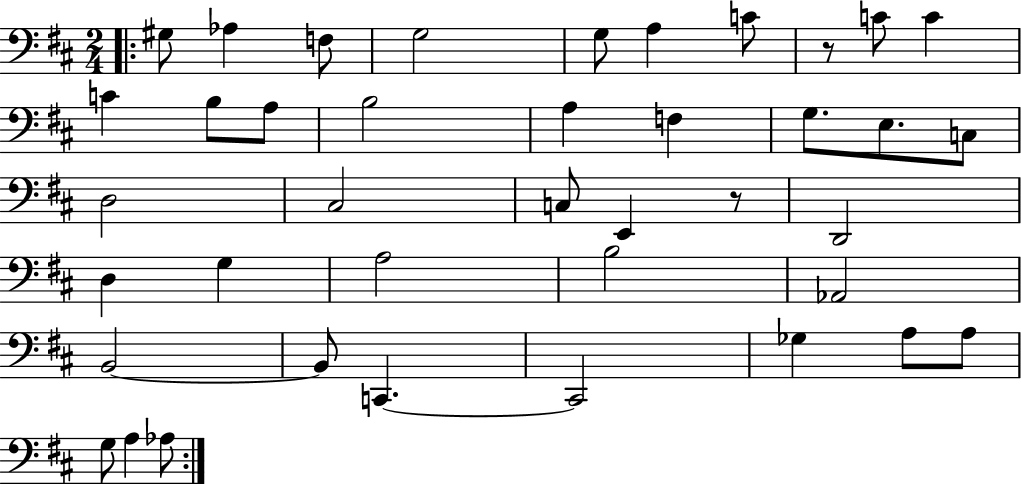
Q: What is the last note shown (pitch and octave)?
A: Ab3